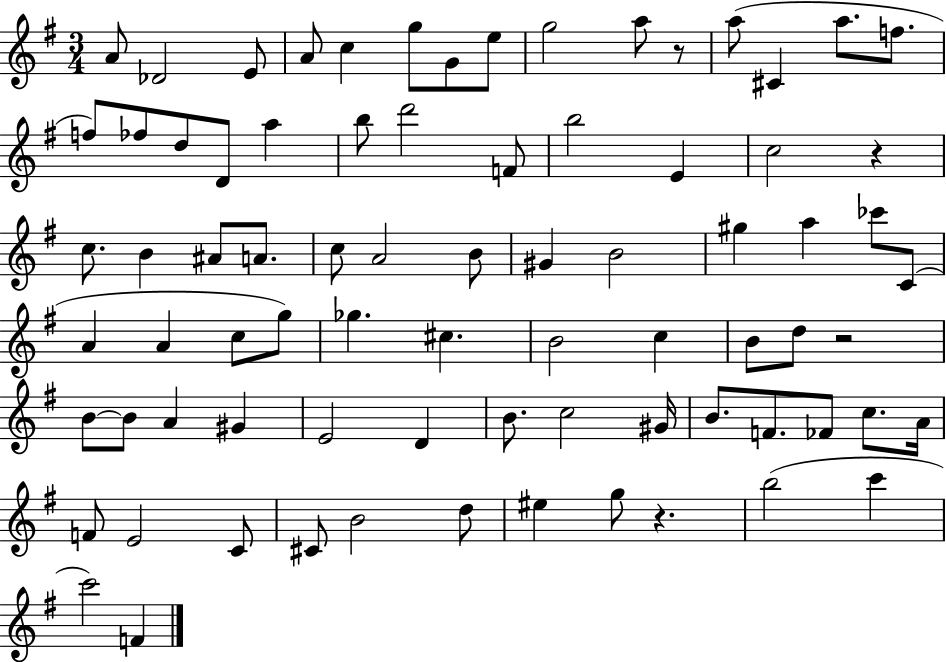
{
  \clef treble
  \numericTimeSignature
  \time 3/4
  \key g \major
  a'8 des'2 e'8 | a'8 c''4 g''8 g'8 e''8 | g''2 a''8 r8 | a''8( cis'4 a''8. f''8. | \break f''8) fes''8 d''8 d'8 a''4 | b''8 d'''2 f'8 | b''2 e'4 | c''2 r4 | \break c''8. b'4 ais'8 a'8. | c''8 a'2 b'8 | gis'4 b'2 | gis''4 a''4 ces'''8 c'8( | \break a'4 a'4 c''8 g''8) | ges''4. cis''4. | b'2 c''4 | b'8 d''8 r2 | \break b'8~ b'8 a'4 gis'4 | e'2 d'4 | b'8. c''2 gis'16 | b'8. f'8. fes'8 c''8. a'16 | \break f'8 e'2 c'8 | cis'8 b'2 d''8 | eis''4 g''8 r4. | b''2( c'''4 | \break c'''2) f'4 | \bar "|."
}